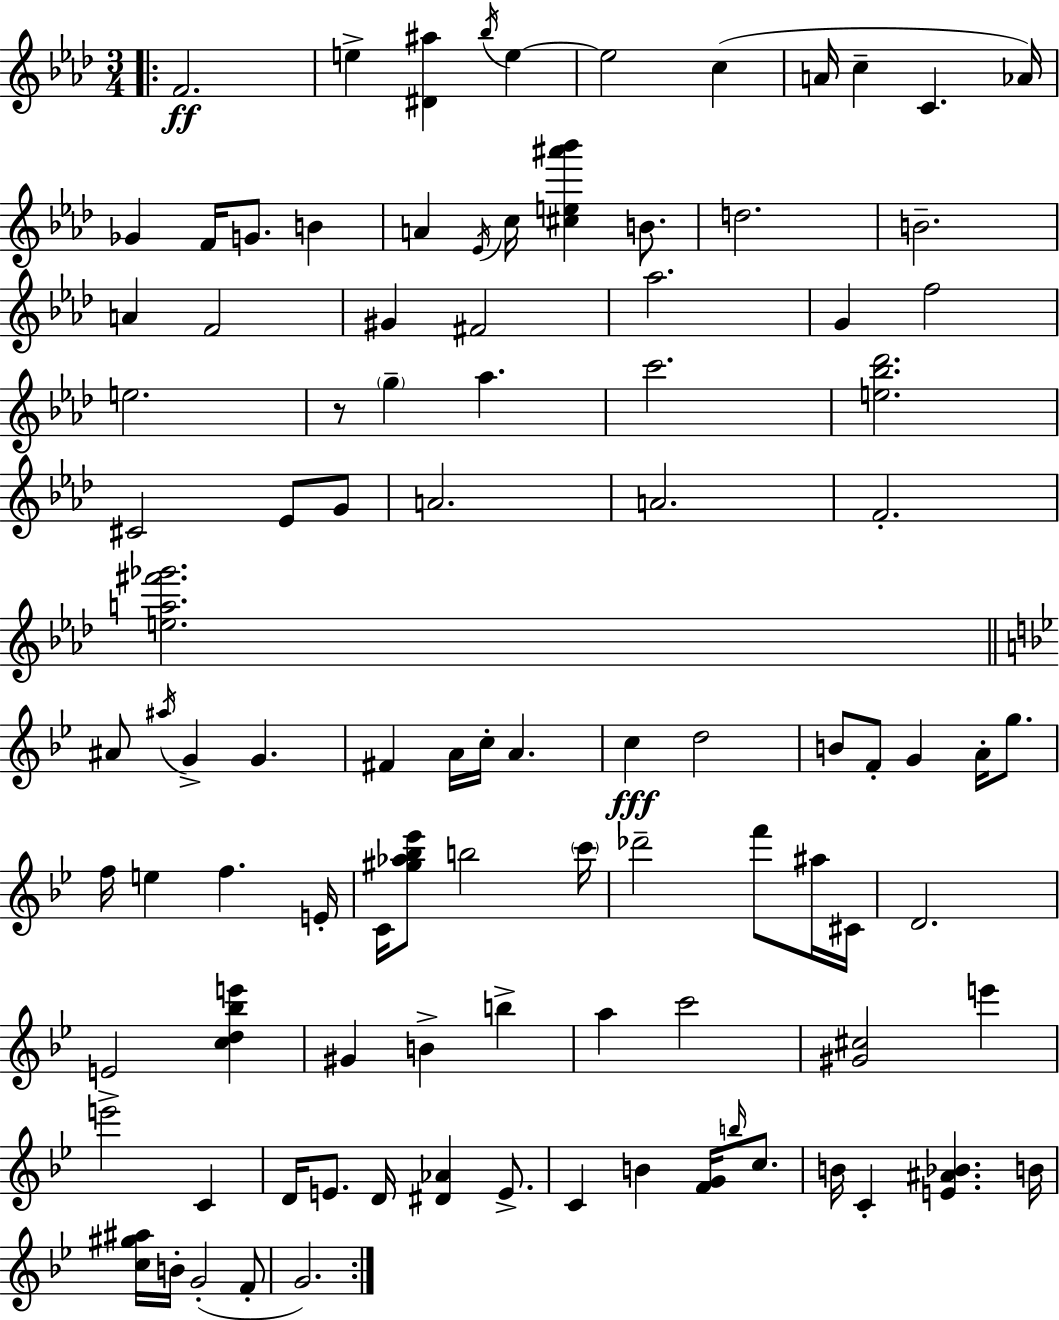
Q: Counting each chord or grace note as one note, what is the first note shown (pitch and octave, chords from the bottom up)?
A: F4